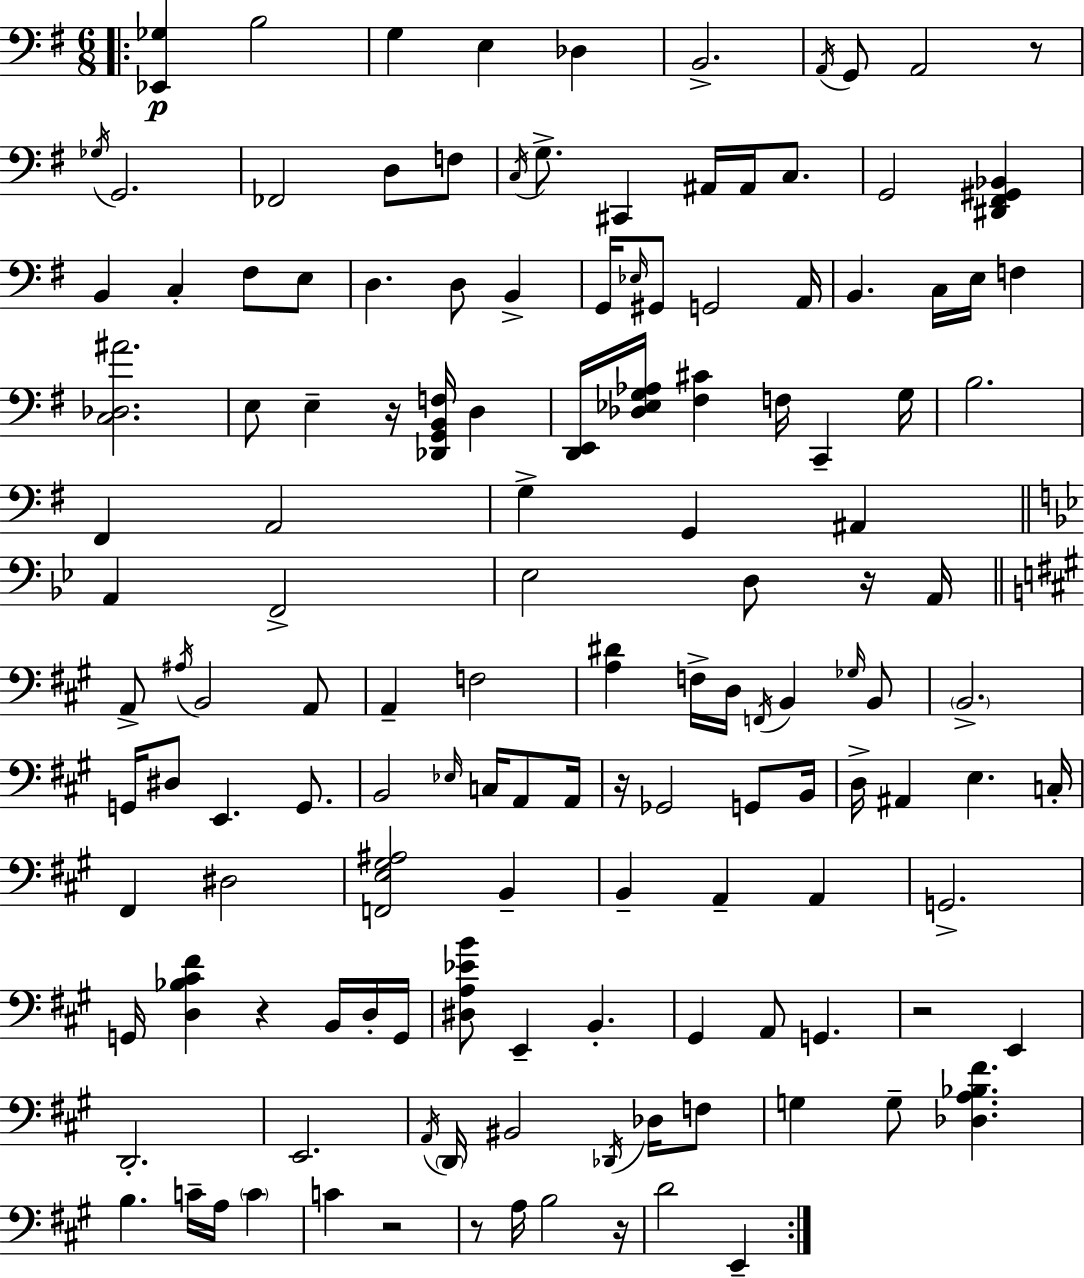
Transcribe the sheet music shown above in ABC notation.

X:1
T:
M:6/8
L:1/8
K:G clef=bass
|: !p![_E,,_G,]2 B,4 | G,2 E,2 _D,2 | !accent!B,,6 | {/A,,/2} G,, A,,4 z |
{/_G,/2} =G,,6 | _F,,4 D, =F, | {/C,/2} !accent!G,3/2 ^C,,2 ^A,,/2 ^A,,/2 =C,3/2 | G,,4 [^D,,F,,^G,,_B,,]2 |
B,,2 .C,2 F, E, | D,3 D, !accent!B,,2 | G,,/2 {_E,/2} ^G,, =G,,4 A,,/2 | B,,3 C,/2 E,/2 =F,2 |
[C,_D,^A]6 | E, !tenuto!E,2 z/2 [_D,,G,,B,,=F,]/2 =D,2 | [D,,E,,]/2 [_D,_E,G,_A,]/2 [F,^C]2 =F,/2 !tenuto!=C,,2 G,/2 | B,6 |
F,,2 A,,4 | !accent!G,2 G,,2 ^A,,2 ||
K:Gm clef=bass
A,,2 !accent!F,,4 | E,4 D, z/2 A,,/2 ||
K:A clef=bass
!accent!A,, {/^A,/2} B,,4 =A,, | !tenuto!A,,2 =F,4 | [A,^D]2 !accent!=F,/2 =D,/2 {/=F,,/2} B,,2 {_G,/2} B,, | !accent!B,,6 |
=G,,/2 ^D, E,,3 =G,,3/2 | B,,4 {_E,/2} =C,/2 A,, A,,/2 | z/2 _G,,4 =G,, B,,/2 | !accent!D,/2 ^A,,2 E,3 .=C,/2 |
F,,2 ^D,4 | [=F,,E,G,^A,]4 !tenuto!B,,2 | !tenuto!B,,2 !tenuto!A,,2 A,,2 | !accent!=G,,6 |
=G,,/2 [D,_B,CF]2 z2 =B,,/2 .D,/2 =G,,/2 | [^D,A,_EB] !tenuto!=E,,2 .B,,3 | G,,2 A,, =G,,3 | z4 E,,2 |
.D,,6 | E,,6 | {/A,,/2} D,,/2 ^B,,4 {/_D,,/2} _D,/2 =F, | =G,2 !tenuto!=G, [_D,A,_B,F]3 |
B,3 !tenuto!=C/2 A,/2 =C2 | =C2 z4 | z A,/2 B,4 z/2 | D4 !tenuto!E,,2 :|